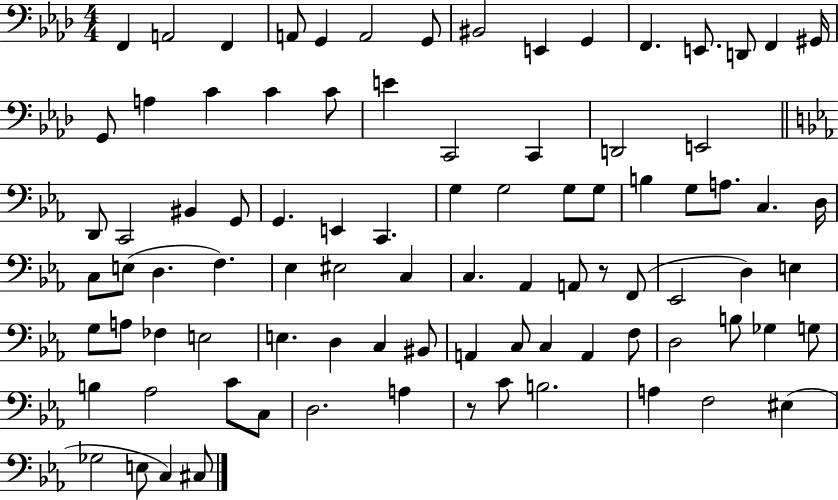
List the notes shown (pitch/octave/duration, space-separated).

F2/q A2/h F2/q A2/e G2/q A2/h G2/e B#2/h E2/q G2/q F2/q. E2/e. D2/e F2/q G#2/s G2/e A3/q C4/q C4/q C4/e E4/q C2/h C2/q D2/h E2/h D2/e C2/h B#2/q G2/e G2/q. E2/q C2/q. G3/q G3/h G3/e G3/e B3/q G3/e A3/e. C3/q. D3/s C3/e E3/e D3/q. F3/q. Eb3/q E#3/h C3/q C3/q. Ab2/q A2/e R/e F2/e Eb2/h D3/q E3/q G3/e A3/e Fb3/q E3/h E3/q. D3/q C3/q B#2/e A2/q C3/e C3/q A2/q F3/e D3/h B3/e Gb3/q G3/e B3/q Ab3/h C4/e C3/e D3/h. A3/q R/e C4/e B3/h. A3/q F3/h E#3/q Gb3/h E3/e C3/q C#3/e